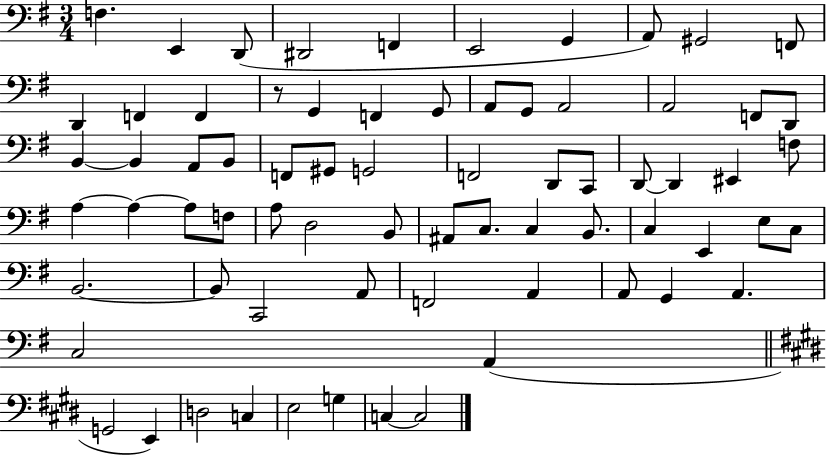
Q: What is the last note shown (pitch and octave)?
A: C3